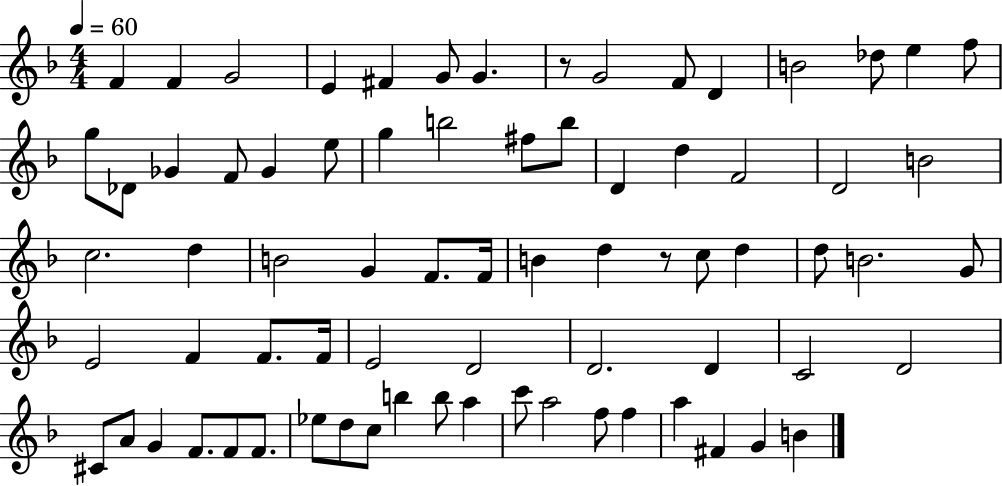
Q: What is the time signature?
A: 4/4